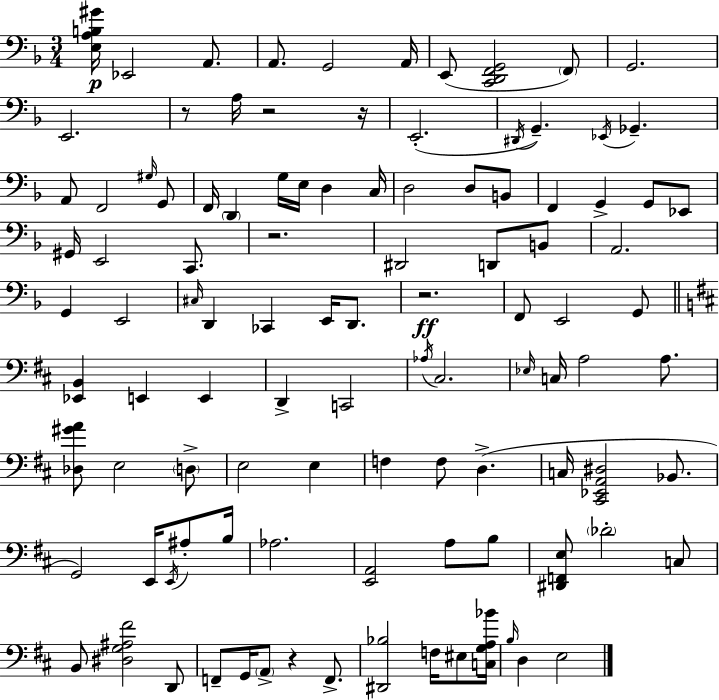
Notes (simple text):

[E3,A3,B3,G#4]/s Eb2/h A2/e. A2/e. G2/h A2/s E2/e [C2,D2,F2,G2]/h F2/e G2/h. E2/h. R/e A3/s R/h R/s E2/h. {D#2/s} G2/q. {Eb2/s} Gb2/q. A2/e F2/h {G#3/s} G2/e F2/s D2/q G3/s E3/s D3/q C3/s D3/h D3/e B2/e F2/q G2/q G2/e Eb2/e G#2/s E2/h C2/e. R/h. D#2/h D2/e B2/e A2/h. G2/q E2/h {C#3/s} D2/q Cb2/q E2/s D2/e. R/h. F2/e E2/h G2/e [Eb2,B2]/q E2/q E2/q D2/q C2/h {Ab3/s} C#3/h. {Eb3/s} C3/s A3/h A3/e. [Db3,G#4,A4]/e E3/h D3/e E3/h E3/q F3/q F3/e D3/q. C3/s [C#2,Eb2,A2,D#3]/h Bb2/e. G2/h E2/s {E2/s} A#3/e B3/s Ab3/h. [E2,A2]/h A3/e B3/e [D#2,F2,E3]/e Db4/h C3/e B2/e [D#3,G3,A#3,F#4]/h D2/e F2/e G2/s A2/e R/q F2/e. [D#2,Bb3]/h F3/s E#3/e [C3,G3,A3,Bb4]/s {B3/s} D3/q E3/h